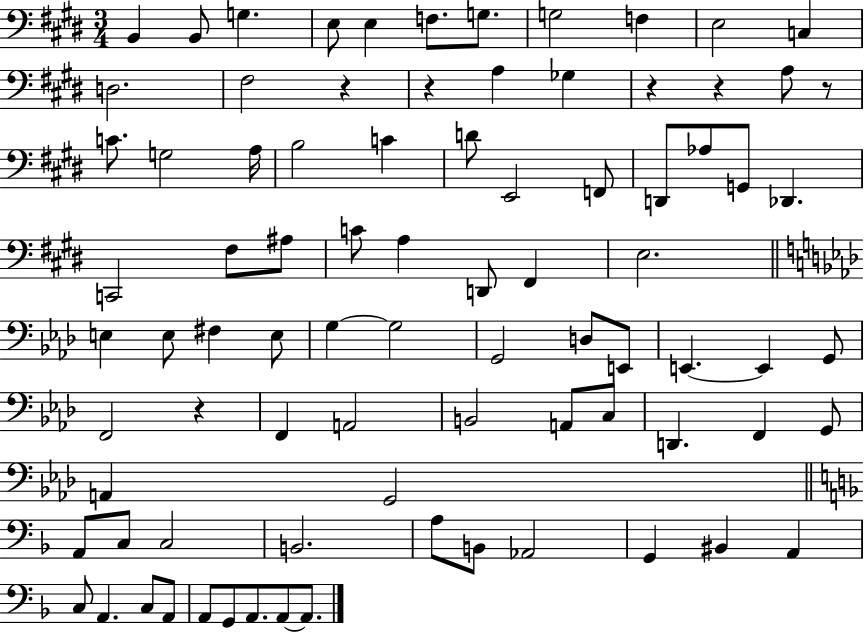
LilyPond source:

{
  \clef bass
  \numericTimeSignature
  \time 3/4
  \key e \major
  b,4 b,8 g4. | e8 e4 f8. g8. | g2 f4 | e2 c4 | \break d2. | fis2 r4 | r4 a4 ges4 | r4 r4 a8 r8 | \break c'8. g2 a16 | b2 c'4 | d'8 e,2 f,8 | d,8 aes8 g,8 des,4. | \break c,2 fis8 ais8 | c'8 a4 d,8 fis,4 | e2. | \bar "||" \break \key aes \major e4 e8 fis4 e8 | g4~ g2 | g,2 d8 e,8 | e,4.~ e,4 g,8 | \break f,2 r4 | f,4 a,2 | b,2 a,8 c8 | d,4. f,4 g,8 | \break a,4 g,2 | \bar "||" \break \key f \major a,8 c8 c2 | b,2. | a8 b,8 aes,2 | g,4 bis,4 a,4 | \break c8 a,4. c8 a,8 | a,8 g,8 a,8. a,8~ a,8. | \bar "|."
}